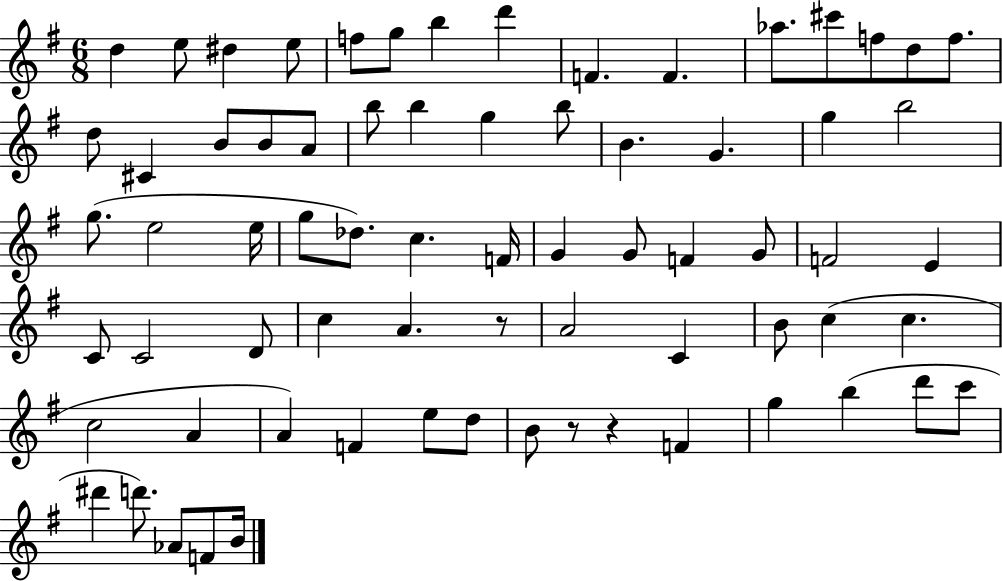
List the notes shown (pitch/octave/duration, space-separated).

D5/q E5/e D#5/q E5/e F5/e G5/e B5/q D6/q F4/q. F4/q. Ab5/e. C#6/e F5/e D5/e F5/e. D5/e C#4/q B4/e B4/e A4/e B5/e B5/q G5/q B5/e B4/q. G4/q. G5/q B5/h G5/e. E5/h E5/s G5/e Db5/e. C5/q. F4/s G4/q G4/e F4/q G4/e F4/h E4/q C4/e C4/h D4/e C5/q A4/q. R/e A4/h C4/q B4/e C5/q C5/q. C5/h A4/q A4/q F4/q E5/e D5/e B4/e R/e R/q F4/q G5/q B5/q D6/e C6/e D#6/q D6/e. Ab4/e F4/e B4/s